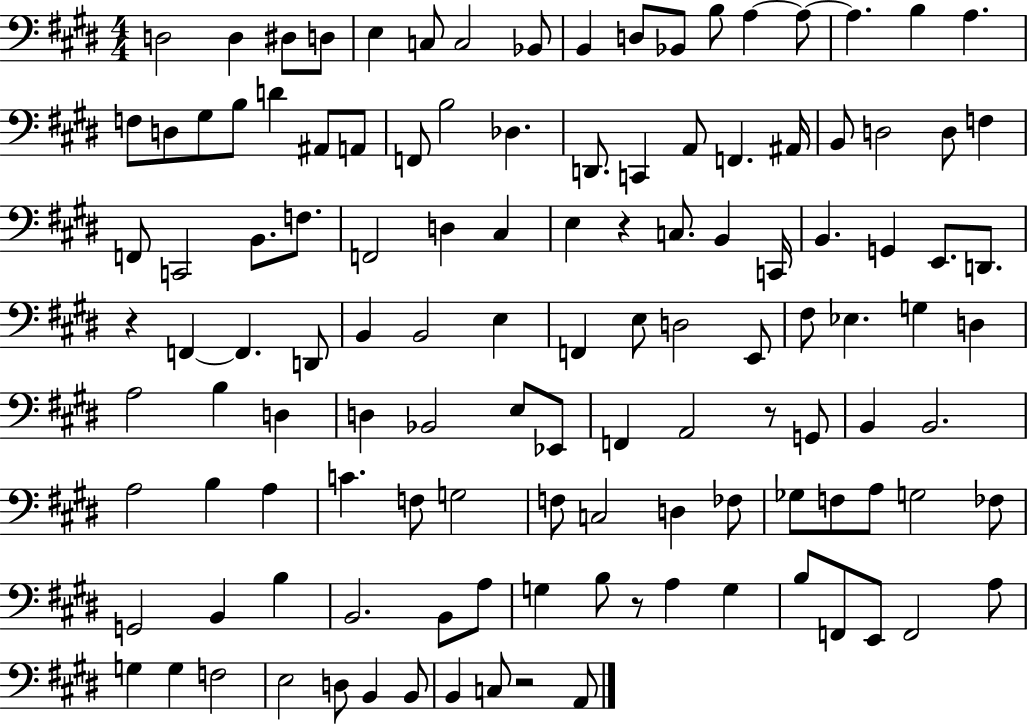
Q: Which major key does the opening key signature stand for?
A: E major